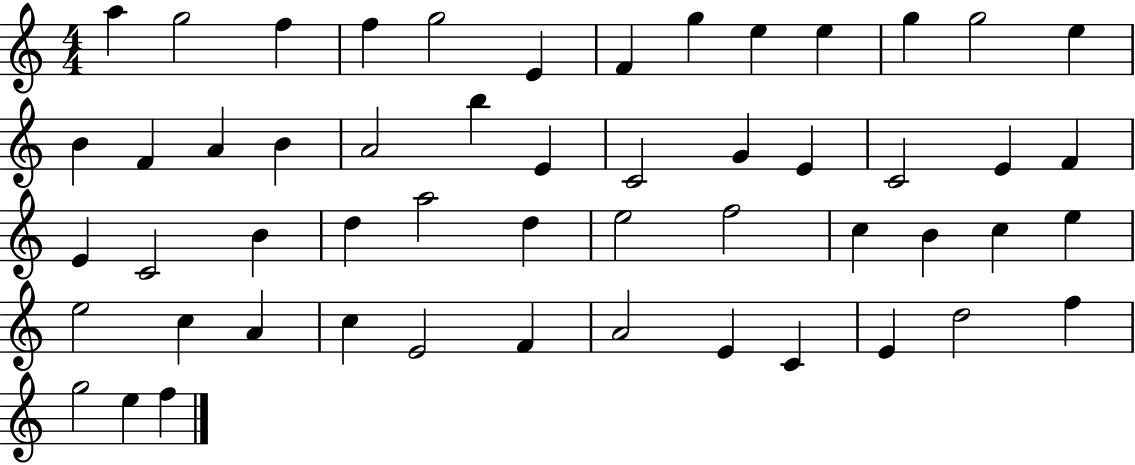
A5/q G5/h F5/q F5/q G5/h E4/q F4/q G5/q E5/q E5/q G5/q G5/h E5/q B4/q F4/q A4/q B4/q A4/h B5/q E4/q C4/h G4/q E4/q C4/h E4/q F4/q E4/q C4/h B4/q D5/q A5/h D5/q E5/h F5/h C5/q B4/q C5/q E5/q E5/h C5/q A4/q C5/q E4/h F4/q A4/h E4/q C4/q E4/q D5/h F5/q G5/h E5/q F5/q